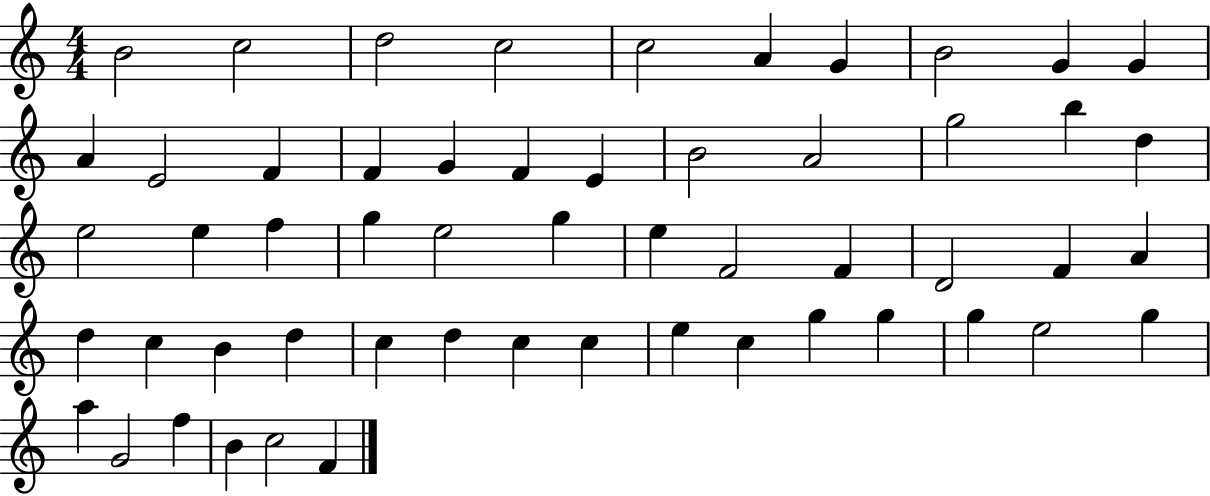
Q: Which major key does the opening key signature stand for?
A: C major